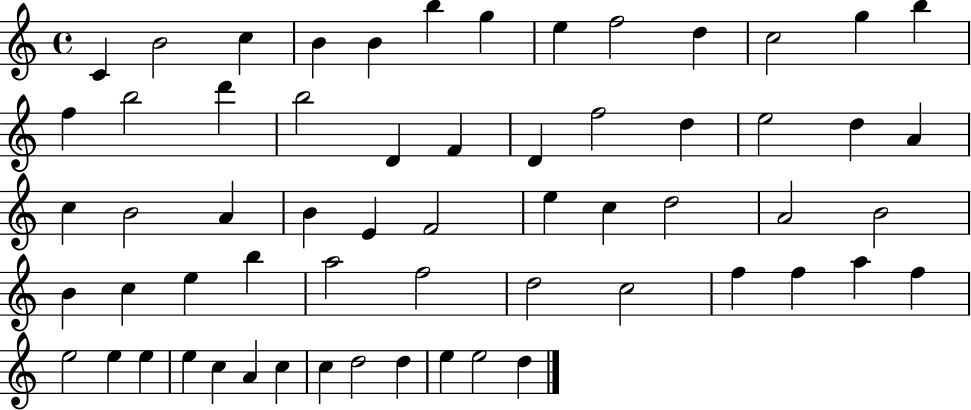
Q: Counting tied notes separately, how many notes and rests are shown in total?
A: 61